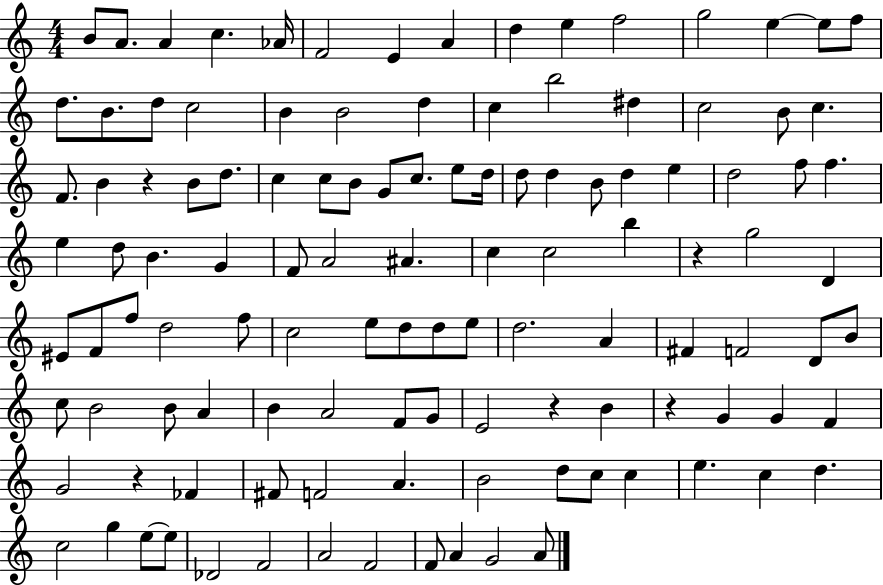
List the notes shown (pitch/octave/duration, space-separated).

B4/e A4/e. A4/q C5/q. Ab4/s F4/h E4/q A4/q D5/q E5/q F5/h G5/h E5/q E5/e F5/e D5/e. B4/e. D5/e C5/h B4/q B4/h D5/q C5/q B5/h D#5/q C5/h B4/e C5/q. F4/e. B4/q R/q B4/e D5/e. C5/q C5/e B4/e G4/e C5/e. E5/e D5/s D5/e D5/q B4/e D5/q E5/q D5/h F5/e F5/q. E5/q D5/e B4/q. G4/q F4/e A4/h A#4/q. C5/q C5/h B5/q R/q G5/h D4/q E#4/e F4/e F5/e D5/h F5/e C5/h E5/e D5/e D5/e E5/e D5/h. A4/q F#4/q F4/h D4/e B4/e C5/e B4/h B4/e A4/q B4/q A4/h F4/e G4/e E4/h R/q B4/q R/q G4/q G4/q F4/q G4/h R/q Fb4/q F#4/e F4/h A4/q. B4/h D5/e C5/e C5/q E5/q. C5/q D5/q. C5/h G5/q E5/e E5/e Db4/h F4/h A4/h F4/h F4/e A4/q G4/h A4/e